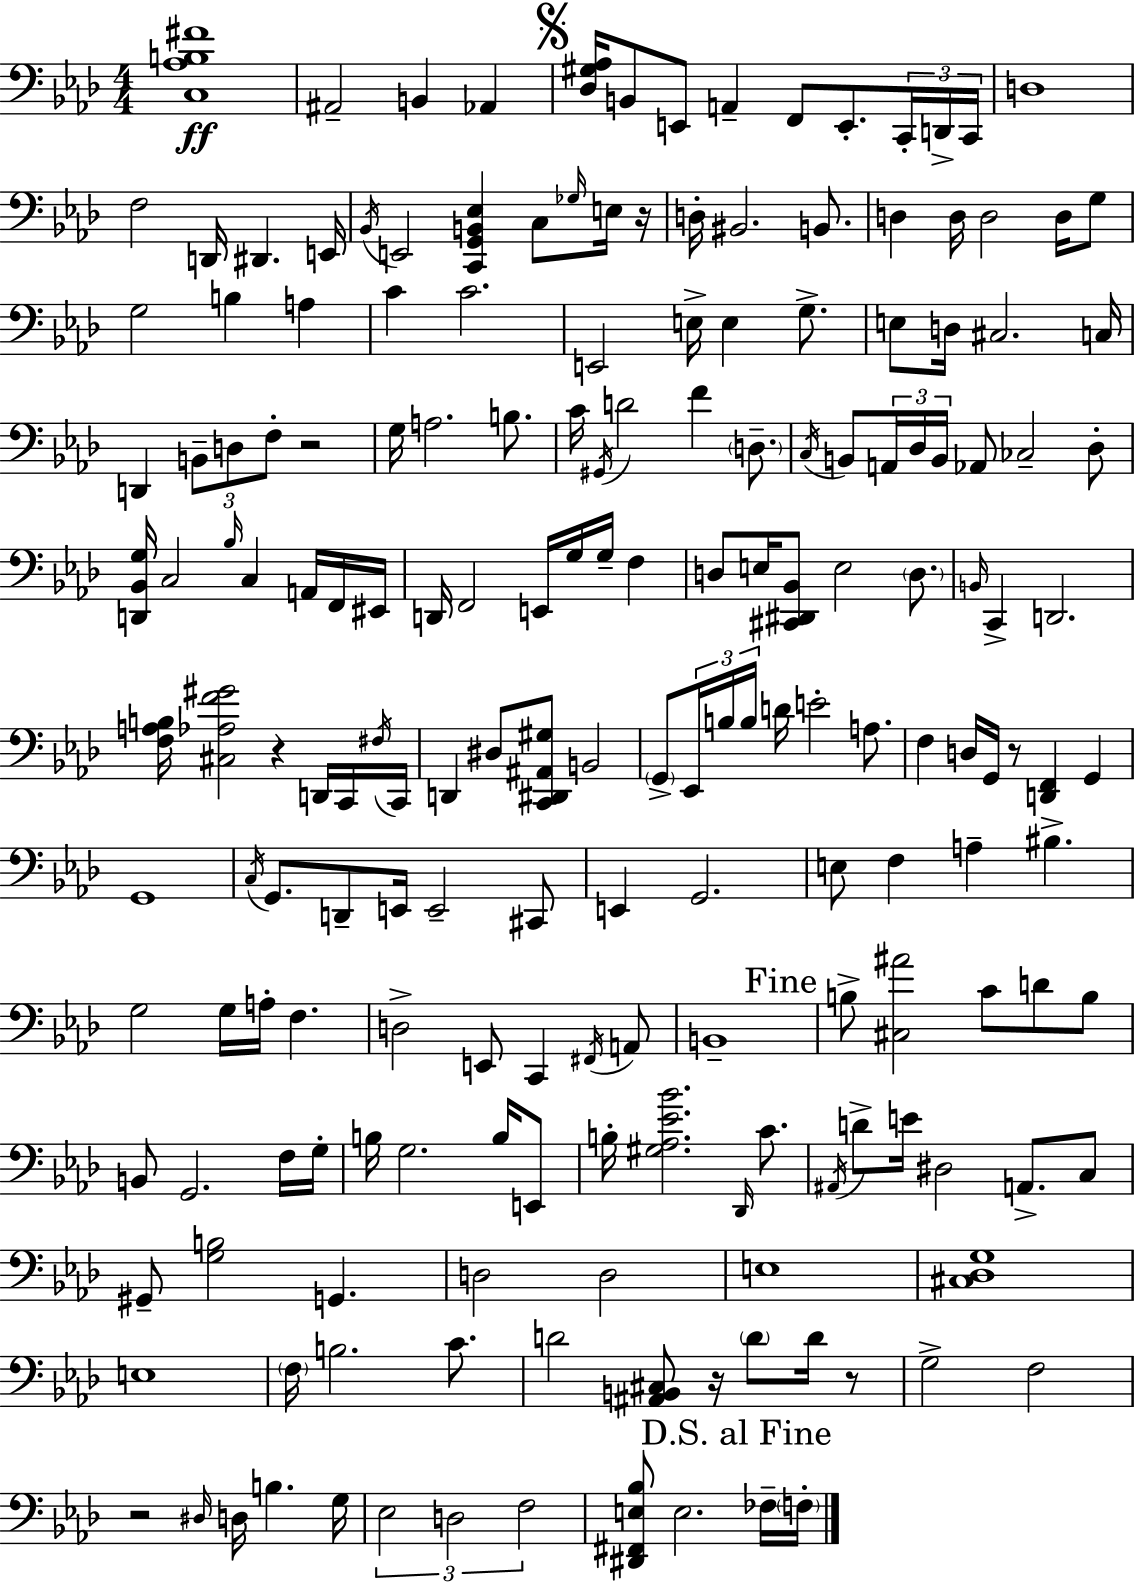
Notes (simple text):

[C3,Ab3,B3,F#4]/w A#2/h B2/q Ab2/q [Db3,G#3,Ab3]/s B2/e E2/e A2/q F2/e E2/e. 3(C2/s D2/s C2/s) D3/w F3/h D2/s D#2/q. E2/s {Bb2/s} E2/h [C2,G2,B2,Eb3]/q C3/e {Gb3/s} E3/s R/s D3/s B#2/h. B2/e. D3/q D3/s D3/h D3/s G3/e G3/h B3/q A3/q C4/q C4/h. E2/h E3/s E3/q G3/e. E3/e D3/s C#3/h. C3/s D2/q 3(B2/e D3/e F3/e) R/h G3/s A3/h. B3/e. C4/s {G#2/s} D4/h F4/q D3/e. {C3/s} B2/e 3(A2/s Db3/s B2/s) Ab2/e Cb3/h Db3/e [D2,Bb2,G3]/s C3/h {Bb3/s} C3/q A2/s F2/s E#2/s D2/s F2/h E2/s G3/s G3/s F3/q D3/e E3/s [C#2,D#2,Bb2]/e E3/h D3/e. {B2/s} C2/q D2/h. [F3,A3,B3]/s [C#3,Ab3,F4,G#4]/h R/q D2/s C2/s {F#3/s} C2/s D2/q D#3/e [C2,D#2,A#2,G#3]/e B2/h G2/e 3(Eb2/s B3/s B3/s) D4/s E4/h A3/e. F3/q D3/s G2/s R/e [D2,F2]/q G2/q G2/w {C3/s} G2/e. D2/e E2/s E2/h C#2/e E2/q G2/h. E3/e F3/q A3/q B#3/q. G3/h G3/s A3/s F3/q. D3/h E2/e C2/q {F#2/s} A2/e B2/w B3/e [C#3,A#4]/h C4/e D4/e B3/e B2/e G2/h. F3/s G3/s B3/s G3/h. B3/s E2/e B3/s [G#3,Ab3,Eb4,Bb4]/h. {Db2/s} C4/e. {A#2/s} D4/e E4/s D#3/h A2/e. C3/e G#2/e [G3,B3]/h G2/q. D3/h D3/h E3/w [C#3,Db3,G3]/w E3/w F3/s B3/h. C4/e. D4/h [A#2,B2,C#3]/e R/s D4/e D4/s R/e G3/h F3/h R/h {D#3/s} D3/s B3/q. G3/s 3(Eb3/h D3/h F3/h) [D#2,F#2,E3,Bb3]/e E3/h. Fb3/s F3/s